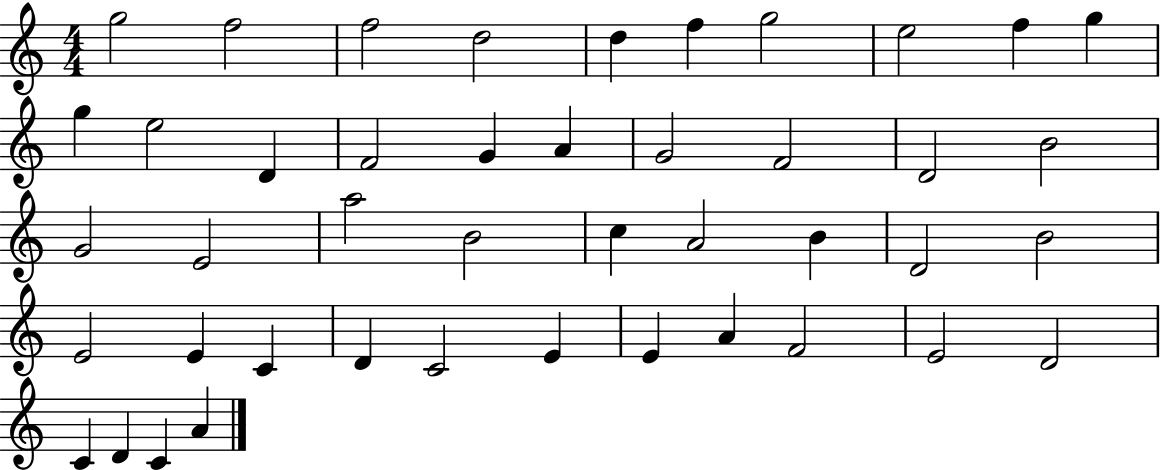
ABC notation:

X:1
T:
M:4/4
L:1/8
K:C
g4 f4 | f4 d4 | d2 f2 g4 | e4 f2 g2 |
g2 e4 D2 | F4 G2 A2 | G4 F4 | D4 B4 |
G4 E4 | a4 B4 | c2 A4 B2 | D4 B4 |
E4 E2 C2 | D2 C4 E2 | E2 A2 F4 | E4 D4 |
C2 D2 C2 A2 |]